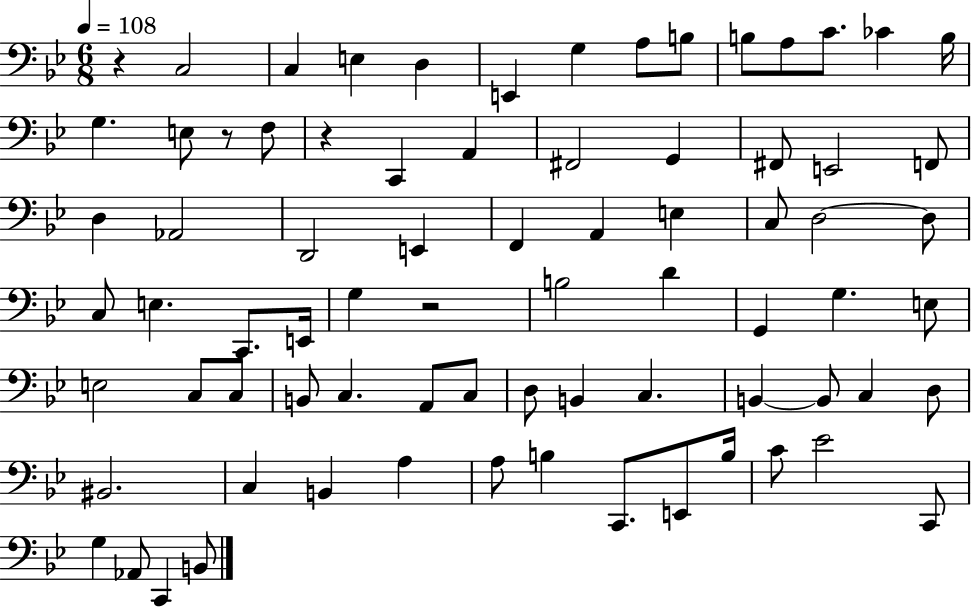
{
  \clef bass
  \numericTimeSignature
  \time 6/8
  \key bes \major
  \tempo 4 = 108
  r4 c2 | c4 e4 d4 | e,4 g4 a8 b8 | b8 a8 c'8. ces'4 b16 | \break g4. e8 r8 f8 | r4 c,4 a,4 | fis,2 g,4 | fis,8 e,2 f,8 | \break d4 aes,2 | d,2 e,4 | f,4 a,4 e4 | c8 d2~ d8 | \break c8 e4. c,8. e,16 | g4 r2 | b2 d'4 | g,4 g4. e8 | \break e2 c8 c8 | b,8 c4. a,8 c8 | d8 b,4 c4. | b,4~ b,8 c4 d8 | \break bis,2. | c4 b,4 a4 | a8 b4 c,8. e,8 b16 | c'8 ees'2 c,8 | \break g4 aes,8 c,4 b,8 | \bar "|."
}